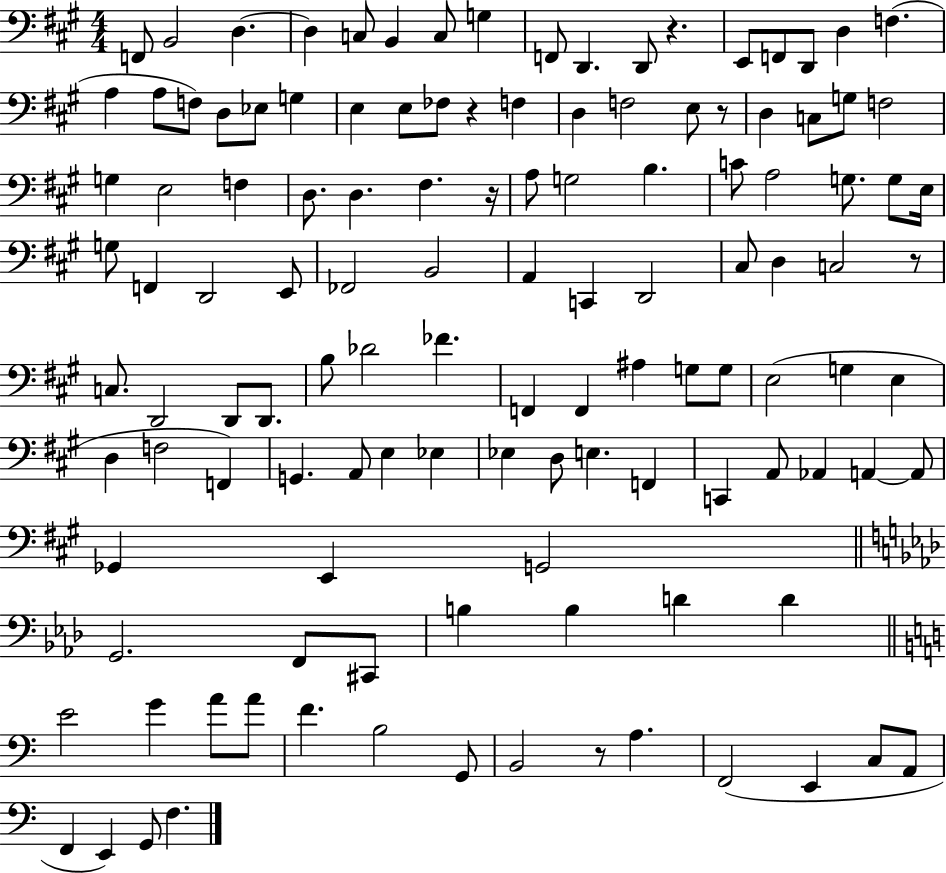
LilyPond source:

{
  \clef bass
  \numericTimeSignature
  \time 4/4
  \key a \major
  f,8 b,2 d4.~ | d4 c8 b,4 c8 g4 | f,8 d,4. d,8 r4. | e,8 f,8 d,8 d4 f4.( | \break a4 a8 f8) d8 ees8 g4 | e4 e8 fes8 r4 f4 | d4 f2 e8 r8 | d4 c8 g8 f2 | \break g4 e2 f4 | d8. d4. fis4. r16 | a8 g2 b4. | c'8 a2 g8. g8 e16 | \break g8 f,4 d,2 e,8 | fes,2 b,2 | a,4 c,4 d,2 | cis8 d4 c2 r8 | \break c8. d,2 d,8 d,8. | b8 des'2 fes'4. | f,4 f,4 ais4 g8 g8 | e2( g4 e4 | \break d4 f2 f,4) | g,4. a,8 e4 ees4 | ees4 d8 e4. f,4 | c,4 a,8 aes,4 a,4~ a,8 | \break ges,4 e,4 g,2 | \bar "||" \break \key aes \major g,2. f,8 cis,8 | b4 b4 d'4 d'4 | \bar "||" \break \key c \major e'2 g'4 a'8 a'8 | f'4. b2 g,8 | b,2 r8 a4. | f,2( e,4 c8 a,8 | \break f,4 e,4) g,8 f4. | \bar "|."
}